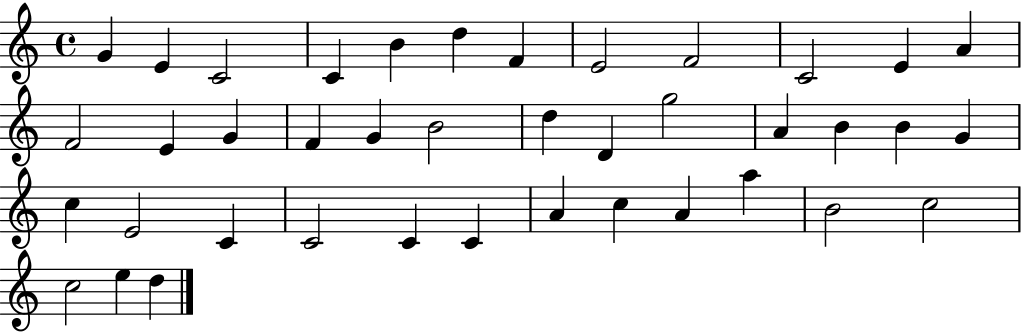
{
  \clef treble
  \time 4/4
  \defaultTimeSignature
  \key c \major
  g'4 e'4 c'2 | c'4 b'4 d''4 f'4 | e'2 f'2 | c'2 e'4 a'4 | \break f'2 e'4 g'4 | f'4 g'4 b'2 | d''4 d'4 g''2 | a'4 b'4 b'4 g'4 | \break c''4 e'2 c'4 | c'2 c'4 c'4 | a'4 c''4 a'4 a''4 | b'2 c''2 | \break c''2 e''4 d''4 | \bar "|."
}